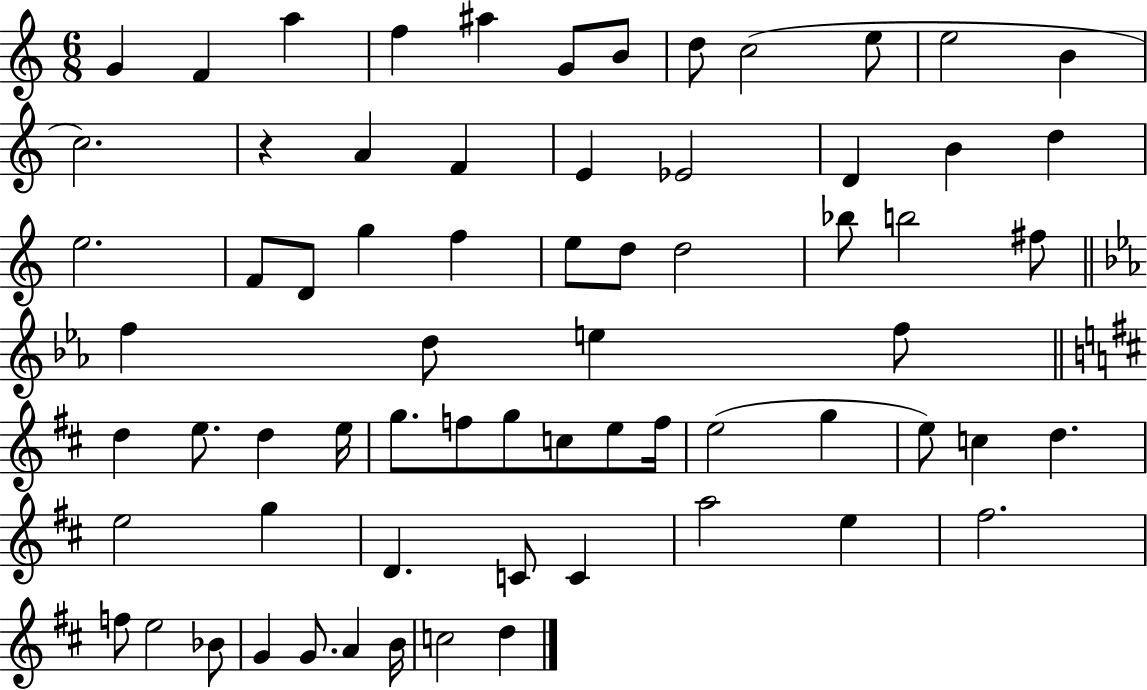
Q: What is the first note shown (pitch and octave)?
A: G4